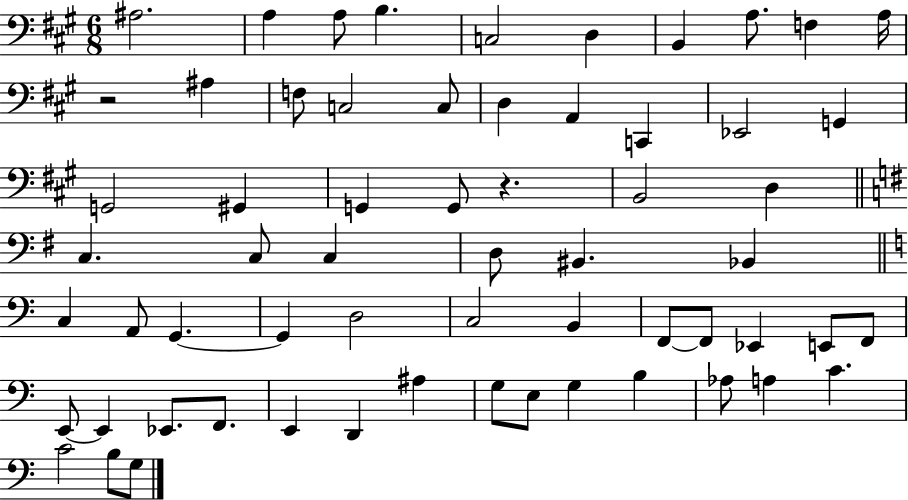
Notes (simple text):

A#3/h. A3/q A3/e B3/q. C3/h D3/q B2/q A3/e. F3/q A3/s R/h A#3/q F3/e C3/h C3/e D3/q A2/q C2/q Eb2/h G2/q G2/h G#2/q G2/q G2/e R/q. B2/h D3/q C3/q. C3/e C3/q D3/e B#2/q. Bb2/q C3/q A2/e G2/q. G2/q D3/h C3/h B2/q F2/e F2/e Eb2/q E2/e F2/e E2/e E2/q Eb2/e. F2/e. E2/q D2/q A#3/q G3/e E3/e G3/q B3/q Ab3/e A3/q C4/q. C4/h B3/e G3/e